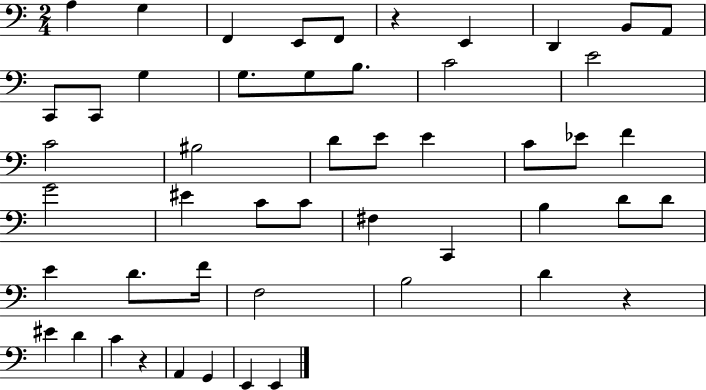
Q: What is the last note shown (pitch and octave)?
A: E2